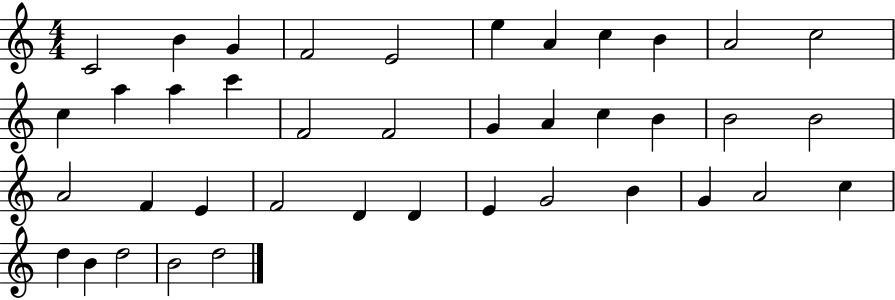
X:1
T:
M:4/4
L:1/8
K:C
C4 B2 G2 | F4 E4 | e2 A2 c2 B2 | A4 c4 |
c2 a2 a2 c'2 | F4 F4 | G2 A2 c2 B2 | B4 B4 |
A4 F2 E2 | F4 D2 D2 | E2 G4 B2 | G2 A4 c2 |
d2 B2 d4 | B4 d4 |]